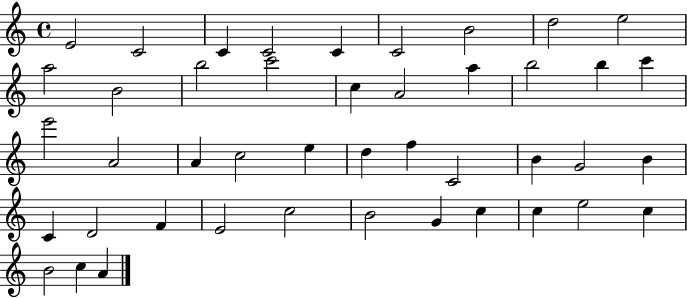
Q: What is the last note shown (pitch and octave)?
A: A4